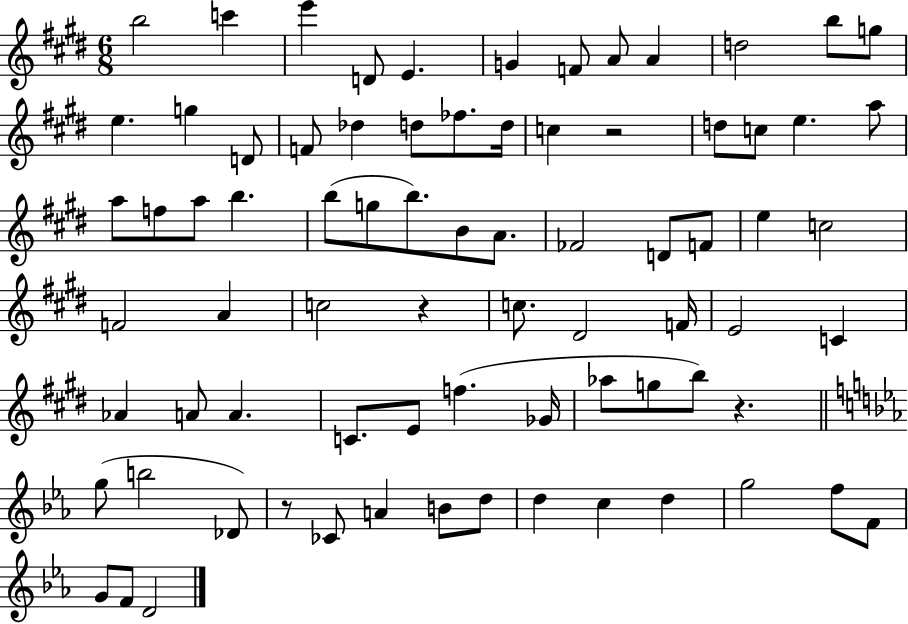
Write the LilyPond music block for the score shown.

{
  \clef treble
  \numericTimeSignature
  \time 6/8
  \key e \major
  b''2 c'''4 | e'''4 d'8 e'4. | g'4 f'8 a'8 a'4 | d''2 b''8 g''8 | \break e''4. g''4 d'8 | f'8 des''4 d''8 fes''8. d''16 | c''4 r2 | d''8 c''8 e''4. a''8 | \break a''8 f''8 a''8 b''4. | b''8( g''8 b''8.) b'8 a'8. | fes'2 d'8 f'8 | e''4 c''2 | \break f'2 a'4 | c''2 r4 | c''8. dis'2 f'16 | e'2 c'4 | \break aes'4 a'8 a'4. | c'8. e'8 f''4.( ges'16 | aes''8 g''8 b''8) r4. | \bar "||" \break \key c \minor g''8( b''2 des'8) | r8 ces'8 a'4 b'8 d''8 | d''4 c''4 d''4 | g''2 f''8 f'8 | \break g'8 f'8 d'2 | \bar "|."
}